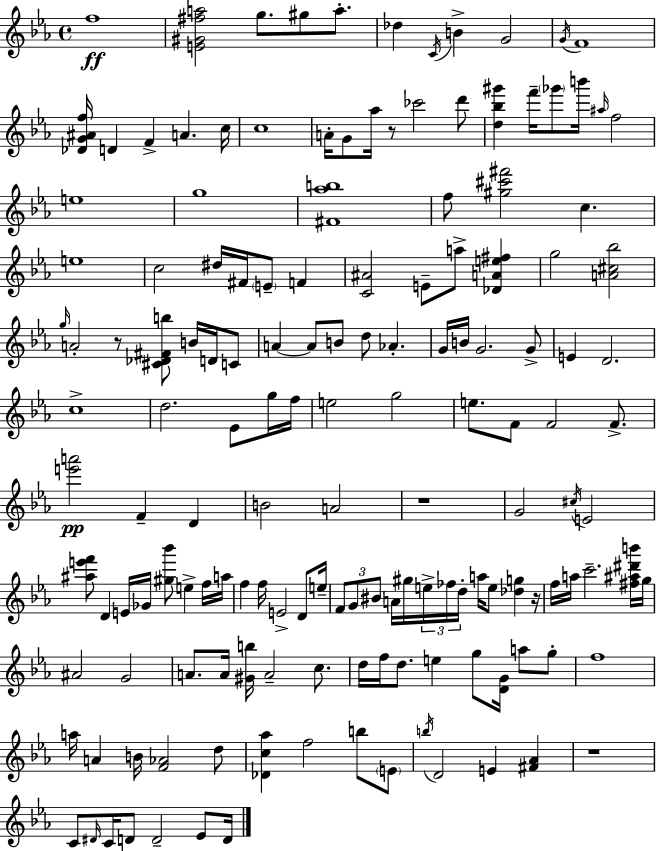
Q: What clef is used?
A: treble